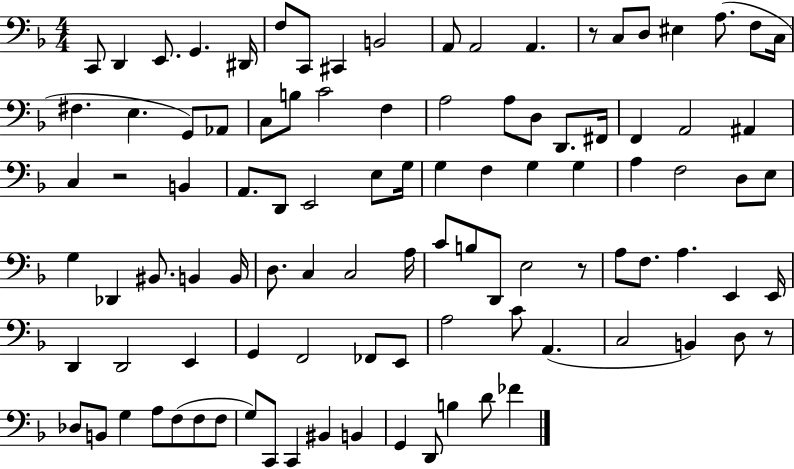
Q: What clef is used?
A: bass